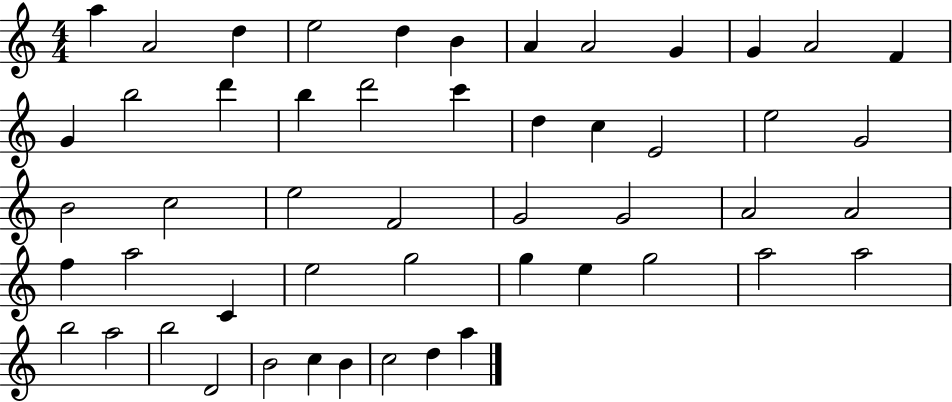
X:1
T:
M:4/4
L:1/8
K:C
a2 A4 d2 | e4 d2 B2 | A2 A4 G2 | G2 A4 F2 |
G2 b4 d'2 | b2 d'4 c'2 | d2 c2 E4 | e4 G4 |
B4 c4 | e4 F4 | G4 G4 | A4 A4 |
f2 a4 C2 | e4 g4 | g2 e2 g4 | a4 a4 |
b4 a4 | b4 D4 | B4 c2 B2 | c4 d2 a2 |]